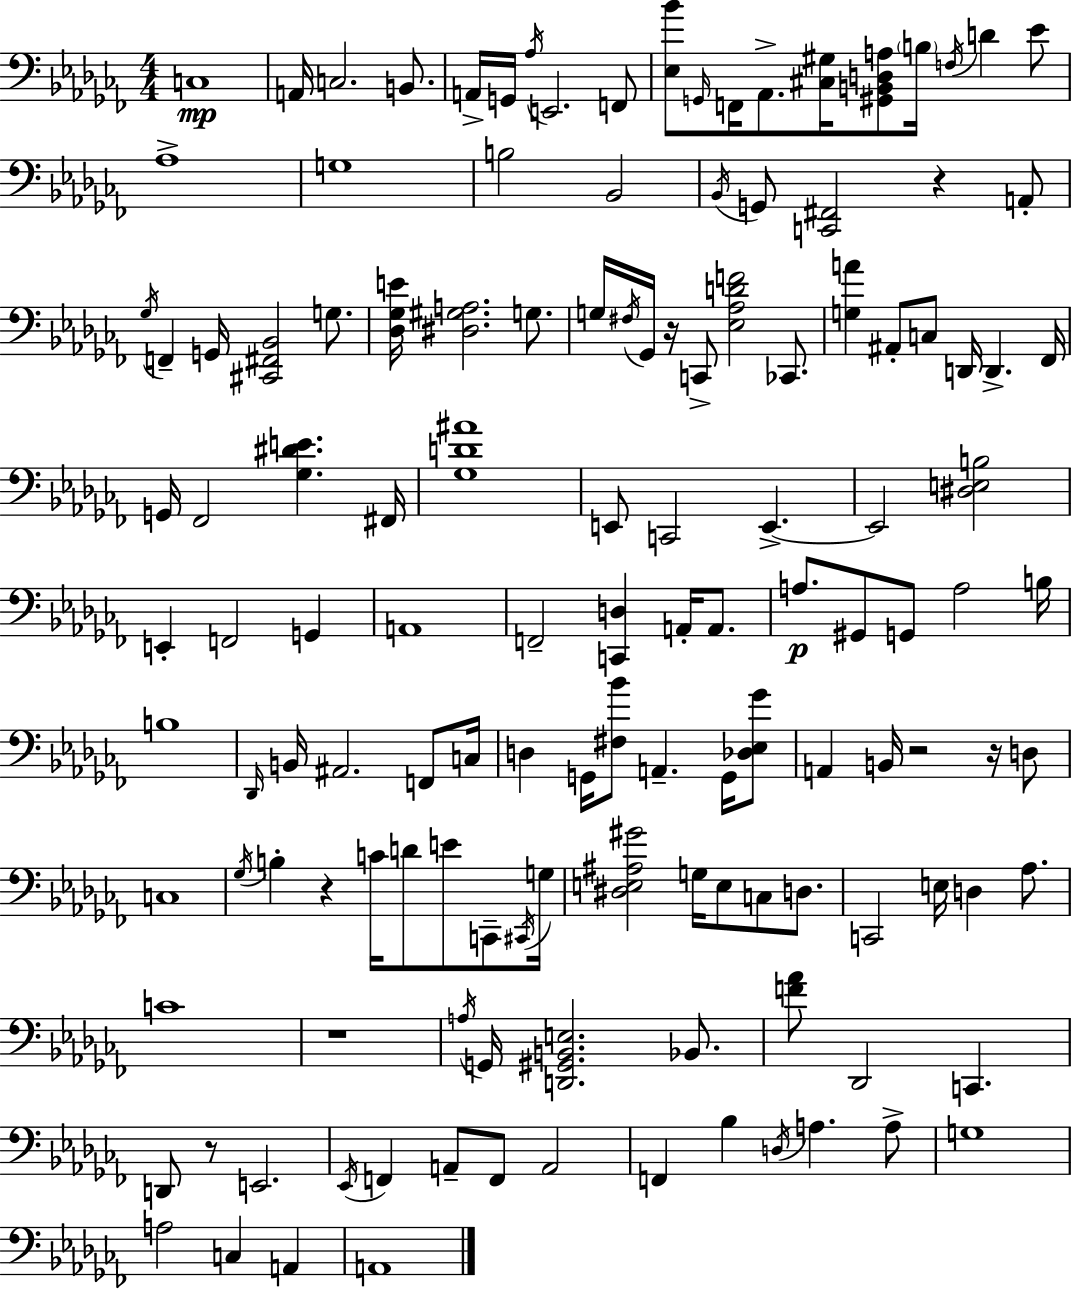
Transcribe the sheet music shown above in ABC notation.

X:1
T:
M:4/4
L:1/8
K:Abm clef=bass
!mp!=C,8 | =A,,/2 =C,6 =B,,3/2 | !accent!=A,,/2 =G,,/2 {/_A,/2} =E,,6 =F,, | [E,B] {=G,,/2} =F,,/2 !accent!A,,3/2 [^C,^G,]/2 [^G,,=B,,=D,=A,] =B,/2 {/=F,/2} =D2 E |
!accent!A,8 | =G,8 | =B,4 _B,,4 | {/B,,/2} =G,, [=C,,^F,,]4 z2 .=A,, |
{/G,/2} !tenuto!=F,,2 =G,,/2 [^C,,^F,,B,,]4 =G,3/2 | [D,G,=E]/2 [^D,^G,=A,]6 =G,3/2 | =G,/2 {/^F,/2} _G,,/2 z/2 !accent!=C,, [E,A,=D=F]4 _C,,3/2 | [=G,=A]2 .^A,, =C, =D,,/2 !accent!=D,,3 F,,/2 |
=G,,/2 F,,4 [_G,^D=E]3 ^F,,/2 | [G,=D^A]8 | =E,, =C,,4 !accent!=E,,3- | =E,,4 [^D,=E,=B,]4 |
.=E,,2 =F,,4 =G,,2 | =A,,8 | !tenuto!=F,,4 [=C,,=D,]2 .=A,,/2 =A,,3/2 | !p!=A,3/2 ^G,, =G,, =A,4 =B,/2 |
=B,8 | {D,,/2} =B,,/2 ^A,,6 =F,, =C,/2 | =D,2 =G,,/2 [^F,B] !tenuto!=A,,3 =G,,/2 [_D,E,_G] | =A,,2 =B,,/2 z4 z/2 =D, |
=C,8 | {/G,/2} .=B,2 z2 =C/2 =D =E !tenuto!=C,, {/^C,,/2} =G,/2 | [^D,=E,^A,^G]4 =G,/2 =E, =C, =D,3/2 | =C,,4 =E,/2 =D,2 A,3/2 |
=C8 | z8 | {/=A,/2} =G,,/2 [=D,,^G,,=B,,=E,]6 _B,,3/2 | [=FA] D,,4 =C,,3 |
=D,, z =E,,6 | {/E,,/2} =F,,2 !tenuto!=A,, =F,, =A,,4 | =F,,2 B,2 {/=D,/2} =A,3 !accent!=A, | =G,8 |
=A,4 =C,2 =A,,2 | =A,,8 |]